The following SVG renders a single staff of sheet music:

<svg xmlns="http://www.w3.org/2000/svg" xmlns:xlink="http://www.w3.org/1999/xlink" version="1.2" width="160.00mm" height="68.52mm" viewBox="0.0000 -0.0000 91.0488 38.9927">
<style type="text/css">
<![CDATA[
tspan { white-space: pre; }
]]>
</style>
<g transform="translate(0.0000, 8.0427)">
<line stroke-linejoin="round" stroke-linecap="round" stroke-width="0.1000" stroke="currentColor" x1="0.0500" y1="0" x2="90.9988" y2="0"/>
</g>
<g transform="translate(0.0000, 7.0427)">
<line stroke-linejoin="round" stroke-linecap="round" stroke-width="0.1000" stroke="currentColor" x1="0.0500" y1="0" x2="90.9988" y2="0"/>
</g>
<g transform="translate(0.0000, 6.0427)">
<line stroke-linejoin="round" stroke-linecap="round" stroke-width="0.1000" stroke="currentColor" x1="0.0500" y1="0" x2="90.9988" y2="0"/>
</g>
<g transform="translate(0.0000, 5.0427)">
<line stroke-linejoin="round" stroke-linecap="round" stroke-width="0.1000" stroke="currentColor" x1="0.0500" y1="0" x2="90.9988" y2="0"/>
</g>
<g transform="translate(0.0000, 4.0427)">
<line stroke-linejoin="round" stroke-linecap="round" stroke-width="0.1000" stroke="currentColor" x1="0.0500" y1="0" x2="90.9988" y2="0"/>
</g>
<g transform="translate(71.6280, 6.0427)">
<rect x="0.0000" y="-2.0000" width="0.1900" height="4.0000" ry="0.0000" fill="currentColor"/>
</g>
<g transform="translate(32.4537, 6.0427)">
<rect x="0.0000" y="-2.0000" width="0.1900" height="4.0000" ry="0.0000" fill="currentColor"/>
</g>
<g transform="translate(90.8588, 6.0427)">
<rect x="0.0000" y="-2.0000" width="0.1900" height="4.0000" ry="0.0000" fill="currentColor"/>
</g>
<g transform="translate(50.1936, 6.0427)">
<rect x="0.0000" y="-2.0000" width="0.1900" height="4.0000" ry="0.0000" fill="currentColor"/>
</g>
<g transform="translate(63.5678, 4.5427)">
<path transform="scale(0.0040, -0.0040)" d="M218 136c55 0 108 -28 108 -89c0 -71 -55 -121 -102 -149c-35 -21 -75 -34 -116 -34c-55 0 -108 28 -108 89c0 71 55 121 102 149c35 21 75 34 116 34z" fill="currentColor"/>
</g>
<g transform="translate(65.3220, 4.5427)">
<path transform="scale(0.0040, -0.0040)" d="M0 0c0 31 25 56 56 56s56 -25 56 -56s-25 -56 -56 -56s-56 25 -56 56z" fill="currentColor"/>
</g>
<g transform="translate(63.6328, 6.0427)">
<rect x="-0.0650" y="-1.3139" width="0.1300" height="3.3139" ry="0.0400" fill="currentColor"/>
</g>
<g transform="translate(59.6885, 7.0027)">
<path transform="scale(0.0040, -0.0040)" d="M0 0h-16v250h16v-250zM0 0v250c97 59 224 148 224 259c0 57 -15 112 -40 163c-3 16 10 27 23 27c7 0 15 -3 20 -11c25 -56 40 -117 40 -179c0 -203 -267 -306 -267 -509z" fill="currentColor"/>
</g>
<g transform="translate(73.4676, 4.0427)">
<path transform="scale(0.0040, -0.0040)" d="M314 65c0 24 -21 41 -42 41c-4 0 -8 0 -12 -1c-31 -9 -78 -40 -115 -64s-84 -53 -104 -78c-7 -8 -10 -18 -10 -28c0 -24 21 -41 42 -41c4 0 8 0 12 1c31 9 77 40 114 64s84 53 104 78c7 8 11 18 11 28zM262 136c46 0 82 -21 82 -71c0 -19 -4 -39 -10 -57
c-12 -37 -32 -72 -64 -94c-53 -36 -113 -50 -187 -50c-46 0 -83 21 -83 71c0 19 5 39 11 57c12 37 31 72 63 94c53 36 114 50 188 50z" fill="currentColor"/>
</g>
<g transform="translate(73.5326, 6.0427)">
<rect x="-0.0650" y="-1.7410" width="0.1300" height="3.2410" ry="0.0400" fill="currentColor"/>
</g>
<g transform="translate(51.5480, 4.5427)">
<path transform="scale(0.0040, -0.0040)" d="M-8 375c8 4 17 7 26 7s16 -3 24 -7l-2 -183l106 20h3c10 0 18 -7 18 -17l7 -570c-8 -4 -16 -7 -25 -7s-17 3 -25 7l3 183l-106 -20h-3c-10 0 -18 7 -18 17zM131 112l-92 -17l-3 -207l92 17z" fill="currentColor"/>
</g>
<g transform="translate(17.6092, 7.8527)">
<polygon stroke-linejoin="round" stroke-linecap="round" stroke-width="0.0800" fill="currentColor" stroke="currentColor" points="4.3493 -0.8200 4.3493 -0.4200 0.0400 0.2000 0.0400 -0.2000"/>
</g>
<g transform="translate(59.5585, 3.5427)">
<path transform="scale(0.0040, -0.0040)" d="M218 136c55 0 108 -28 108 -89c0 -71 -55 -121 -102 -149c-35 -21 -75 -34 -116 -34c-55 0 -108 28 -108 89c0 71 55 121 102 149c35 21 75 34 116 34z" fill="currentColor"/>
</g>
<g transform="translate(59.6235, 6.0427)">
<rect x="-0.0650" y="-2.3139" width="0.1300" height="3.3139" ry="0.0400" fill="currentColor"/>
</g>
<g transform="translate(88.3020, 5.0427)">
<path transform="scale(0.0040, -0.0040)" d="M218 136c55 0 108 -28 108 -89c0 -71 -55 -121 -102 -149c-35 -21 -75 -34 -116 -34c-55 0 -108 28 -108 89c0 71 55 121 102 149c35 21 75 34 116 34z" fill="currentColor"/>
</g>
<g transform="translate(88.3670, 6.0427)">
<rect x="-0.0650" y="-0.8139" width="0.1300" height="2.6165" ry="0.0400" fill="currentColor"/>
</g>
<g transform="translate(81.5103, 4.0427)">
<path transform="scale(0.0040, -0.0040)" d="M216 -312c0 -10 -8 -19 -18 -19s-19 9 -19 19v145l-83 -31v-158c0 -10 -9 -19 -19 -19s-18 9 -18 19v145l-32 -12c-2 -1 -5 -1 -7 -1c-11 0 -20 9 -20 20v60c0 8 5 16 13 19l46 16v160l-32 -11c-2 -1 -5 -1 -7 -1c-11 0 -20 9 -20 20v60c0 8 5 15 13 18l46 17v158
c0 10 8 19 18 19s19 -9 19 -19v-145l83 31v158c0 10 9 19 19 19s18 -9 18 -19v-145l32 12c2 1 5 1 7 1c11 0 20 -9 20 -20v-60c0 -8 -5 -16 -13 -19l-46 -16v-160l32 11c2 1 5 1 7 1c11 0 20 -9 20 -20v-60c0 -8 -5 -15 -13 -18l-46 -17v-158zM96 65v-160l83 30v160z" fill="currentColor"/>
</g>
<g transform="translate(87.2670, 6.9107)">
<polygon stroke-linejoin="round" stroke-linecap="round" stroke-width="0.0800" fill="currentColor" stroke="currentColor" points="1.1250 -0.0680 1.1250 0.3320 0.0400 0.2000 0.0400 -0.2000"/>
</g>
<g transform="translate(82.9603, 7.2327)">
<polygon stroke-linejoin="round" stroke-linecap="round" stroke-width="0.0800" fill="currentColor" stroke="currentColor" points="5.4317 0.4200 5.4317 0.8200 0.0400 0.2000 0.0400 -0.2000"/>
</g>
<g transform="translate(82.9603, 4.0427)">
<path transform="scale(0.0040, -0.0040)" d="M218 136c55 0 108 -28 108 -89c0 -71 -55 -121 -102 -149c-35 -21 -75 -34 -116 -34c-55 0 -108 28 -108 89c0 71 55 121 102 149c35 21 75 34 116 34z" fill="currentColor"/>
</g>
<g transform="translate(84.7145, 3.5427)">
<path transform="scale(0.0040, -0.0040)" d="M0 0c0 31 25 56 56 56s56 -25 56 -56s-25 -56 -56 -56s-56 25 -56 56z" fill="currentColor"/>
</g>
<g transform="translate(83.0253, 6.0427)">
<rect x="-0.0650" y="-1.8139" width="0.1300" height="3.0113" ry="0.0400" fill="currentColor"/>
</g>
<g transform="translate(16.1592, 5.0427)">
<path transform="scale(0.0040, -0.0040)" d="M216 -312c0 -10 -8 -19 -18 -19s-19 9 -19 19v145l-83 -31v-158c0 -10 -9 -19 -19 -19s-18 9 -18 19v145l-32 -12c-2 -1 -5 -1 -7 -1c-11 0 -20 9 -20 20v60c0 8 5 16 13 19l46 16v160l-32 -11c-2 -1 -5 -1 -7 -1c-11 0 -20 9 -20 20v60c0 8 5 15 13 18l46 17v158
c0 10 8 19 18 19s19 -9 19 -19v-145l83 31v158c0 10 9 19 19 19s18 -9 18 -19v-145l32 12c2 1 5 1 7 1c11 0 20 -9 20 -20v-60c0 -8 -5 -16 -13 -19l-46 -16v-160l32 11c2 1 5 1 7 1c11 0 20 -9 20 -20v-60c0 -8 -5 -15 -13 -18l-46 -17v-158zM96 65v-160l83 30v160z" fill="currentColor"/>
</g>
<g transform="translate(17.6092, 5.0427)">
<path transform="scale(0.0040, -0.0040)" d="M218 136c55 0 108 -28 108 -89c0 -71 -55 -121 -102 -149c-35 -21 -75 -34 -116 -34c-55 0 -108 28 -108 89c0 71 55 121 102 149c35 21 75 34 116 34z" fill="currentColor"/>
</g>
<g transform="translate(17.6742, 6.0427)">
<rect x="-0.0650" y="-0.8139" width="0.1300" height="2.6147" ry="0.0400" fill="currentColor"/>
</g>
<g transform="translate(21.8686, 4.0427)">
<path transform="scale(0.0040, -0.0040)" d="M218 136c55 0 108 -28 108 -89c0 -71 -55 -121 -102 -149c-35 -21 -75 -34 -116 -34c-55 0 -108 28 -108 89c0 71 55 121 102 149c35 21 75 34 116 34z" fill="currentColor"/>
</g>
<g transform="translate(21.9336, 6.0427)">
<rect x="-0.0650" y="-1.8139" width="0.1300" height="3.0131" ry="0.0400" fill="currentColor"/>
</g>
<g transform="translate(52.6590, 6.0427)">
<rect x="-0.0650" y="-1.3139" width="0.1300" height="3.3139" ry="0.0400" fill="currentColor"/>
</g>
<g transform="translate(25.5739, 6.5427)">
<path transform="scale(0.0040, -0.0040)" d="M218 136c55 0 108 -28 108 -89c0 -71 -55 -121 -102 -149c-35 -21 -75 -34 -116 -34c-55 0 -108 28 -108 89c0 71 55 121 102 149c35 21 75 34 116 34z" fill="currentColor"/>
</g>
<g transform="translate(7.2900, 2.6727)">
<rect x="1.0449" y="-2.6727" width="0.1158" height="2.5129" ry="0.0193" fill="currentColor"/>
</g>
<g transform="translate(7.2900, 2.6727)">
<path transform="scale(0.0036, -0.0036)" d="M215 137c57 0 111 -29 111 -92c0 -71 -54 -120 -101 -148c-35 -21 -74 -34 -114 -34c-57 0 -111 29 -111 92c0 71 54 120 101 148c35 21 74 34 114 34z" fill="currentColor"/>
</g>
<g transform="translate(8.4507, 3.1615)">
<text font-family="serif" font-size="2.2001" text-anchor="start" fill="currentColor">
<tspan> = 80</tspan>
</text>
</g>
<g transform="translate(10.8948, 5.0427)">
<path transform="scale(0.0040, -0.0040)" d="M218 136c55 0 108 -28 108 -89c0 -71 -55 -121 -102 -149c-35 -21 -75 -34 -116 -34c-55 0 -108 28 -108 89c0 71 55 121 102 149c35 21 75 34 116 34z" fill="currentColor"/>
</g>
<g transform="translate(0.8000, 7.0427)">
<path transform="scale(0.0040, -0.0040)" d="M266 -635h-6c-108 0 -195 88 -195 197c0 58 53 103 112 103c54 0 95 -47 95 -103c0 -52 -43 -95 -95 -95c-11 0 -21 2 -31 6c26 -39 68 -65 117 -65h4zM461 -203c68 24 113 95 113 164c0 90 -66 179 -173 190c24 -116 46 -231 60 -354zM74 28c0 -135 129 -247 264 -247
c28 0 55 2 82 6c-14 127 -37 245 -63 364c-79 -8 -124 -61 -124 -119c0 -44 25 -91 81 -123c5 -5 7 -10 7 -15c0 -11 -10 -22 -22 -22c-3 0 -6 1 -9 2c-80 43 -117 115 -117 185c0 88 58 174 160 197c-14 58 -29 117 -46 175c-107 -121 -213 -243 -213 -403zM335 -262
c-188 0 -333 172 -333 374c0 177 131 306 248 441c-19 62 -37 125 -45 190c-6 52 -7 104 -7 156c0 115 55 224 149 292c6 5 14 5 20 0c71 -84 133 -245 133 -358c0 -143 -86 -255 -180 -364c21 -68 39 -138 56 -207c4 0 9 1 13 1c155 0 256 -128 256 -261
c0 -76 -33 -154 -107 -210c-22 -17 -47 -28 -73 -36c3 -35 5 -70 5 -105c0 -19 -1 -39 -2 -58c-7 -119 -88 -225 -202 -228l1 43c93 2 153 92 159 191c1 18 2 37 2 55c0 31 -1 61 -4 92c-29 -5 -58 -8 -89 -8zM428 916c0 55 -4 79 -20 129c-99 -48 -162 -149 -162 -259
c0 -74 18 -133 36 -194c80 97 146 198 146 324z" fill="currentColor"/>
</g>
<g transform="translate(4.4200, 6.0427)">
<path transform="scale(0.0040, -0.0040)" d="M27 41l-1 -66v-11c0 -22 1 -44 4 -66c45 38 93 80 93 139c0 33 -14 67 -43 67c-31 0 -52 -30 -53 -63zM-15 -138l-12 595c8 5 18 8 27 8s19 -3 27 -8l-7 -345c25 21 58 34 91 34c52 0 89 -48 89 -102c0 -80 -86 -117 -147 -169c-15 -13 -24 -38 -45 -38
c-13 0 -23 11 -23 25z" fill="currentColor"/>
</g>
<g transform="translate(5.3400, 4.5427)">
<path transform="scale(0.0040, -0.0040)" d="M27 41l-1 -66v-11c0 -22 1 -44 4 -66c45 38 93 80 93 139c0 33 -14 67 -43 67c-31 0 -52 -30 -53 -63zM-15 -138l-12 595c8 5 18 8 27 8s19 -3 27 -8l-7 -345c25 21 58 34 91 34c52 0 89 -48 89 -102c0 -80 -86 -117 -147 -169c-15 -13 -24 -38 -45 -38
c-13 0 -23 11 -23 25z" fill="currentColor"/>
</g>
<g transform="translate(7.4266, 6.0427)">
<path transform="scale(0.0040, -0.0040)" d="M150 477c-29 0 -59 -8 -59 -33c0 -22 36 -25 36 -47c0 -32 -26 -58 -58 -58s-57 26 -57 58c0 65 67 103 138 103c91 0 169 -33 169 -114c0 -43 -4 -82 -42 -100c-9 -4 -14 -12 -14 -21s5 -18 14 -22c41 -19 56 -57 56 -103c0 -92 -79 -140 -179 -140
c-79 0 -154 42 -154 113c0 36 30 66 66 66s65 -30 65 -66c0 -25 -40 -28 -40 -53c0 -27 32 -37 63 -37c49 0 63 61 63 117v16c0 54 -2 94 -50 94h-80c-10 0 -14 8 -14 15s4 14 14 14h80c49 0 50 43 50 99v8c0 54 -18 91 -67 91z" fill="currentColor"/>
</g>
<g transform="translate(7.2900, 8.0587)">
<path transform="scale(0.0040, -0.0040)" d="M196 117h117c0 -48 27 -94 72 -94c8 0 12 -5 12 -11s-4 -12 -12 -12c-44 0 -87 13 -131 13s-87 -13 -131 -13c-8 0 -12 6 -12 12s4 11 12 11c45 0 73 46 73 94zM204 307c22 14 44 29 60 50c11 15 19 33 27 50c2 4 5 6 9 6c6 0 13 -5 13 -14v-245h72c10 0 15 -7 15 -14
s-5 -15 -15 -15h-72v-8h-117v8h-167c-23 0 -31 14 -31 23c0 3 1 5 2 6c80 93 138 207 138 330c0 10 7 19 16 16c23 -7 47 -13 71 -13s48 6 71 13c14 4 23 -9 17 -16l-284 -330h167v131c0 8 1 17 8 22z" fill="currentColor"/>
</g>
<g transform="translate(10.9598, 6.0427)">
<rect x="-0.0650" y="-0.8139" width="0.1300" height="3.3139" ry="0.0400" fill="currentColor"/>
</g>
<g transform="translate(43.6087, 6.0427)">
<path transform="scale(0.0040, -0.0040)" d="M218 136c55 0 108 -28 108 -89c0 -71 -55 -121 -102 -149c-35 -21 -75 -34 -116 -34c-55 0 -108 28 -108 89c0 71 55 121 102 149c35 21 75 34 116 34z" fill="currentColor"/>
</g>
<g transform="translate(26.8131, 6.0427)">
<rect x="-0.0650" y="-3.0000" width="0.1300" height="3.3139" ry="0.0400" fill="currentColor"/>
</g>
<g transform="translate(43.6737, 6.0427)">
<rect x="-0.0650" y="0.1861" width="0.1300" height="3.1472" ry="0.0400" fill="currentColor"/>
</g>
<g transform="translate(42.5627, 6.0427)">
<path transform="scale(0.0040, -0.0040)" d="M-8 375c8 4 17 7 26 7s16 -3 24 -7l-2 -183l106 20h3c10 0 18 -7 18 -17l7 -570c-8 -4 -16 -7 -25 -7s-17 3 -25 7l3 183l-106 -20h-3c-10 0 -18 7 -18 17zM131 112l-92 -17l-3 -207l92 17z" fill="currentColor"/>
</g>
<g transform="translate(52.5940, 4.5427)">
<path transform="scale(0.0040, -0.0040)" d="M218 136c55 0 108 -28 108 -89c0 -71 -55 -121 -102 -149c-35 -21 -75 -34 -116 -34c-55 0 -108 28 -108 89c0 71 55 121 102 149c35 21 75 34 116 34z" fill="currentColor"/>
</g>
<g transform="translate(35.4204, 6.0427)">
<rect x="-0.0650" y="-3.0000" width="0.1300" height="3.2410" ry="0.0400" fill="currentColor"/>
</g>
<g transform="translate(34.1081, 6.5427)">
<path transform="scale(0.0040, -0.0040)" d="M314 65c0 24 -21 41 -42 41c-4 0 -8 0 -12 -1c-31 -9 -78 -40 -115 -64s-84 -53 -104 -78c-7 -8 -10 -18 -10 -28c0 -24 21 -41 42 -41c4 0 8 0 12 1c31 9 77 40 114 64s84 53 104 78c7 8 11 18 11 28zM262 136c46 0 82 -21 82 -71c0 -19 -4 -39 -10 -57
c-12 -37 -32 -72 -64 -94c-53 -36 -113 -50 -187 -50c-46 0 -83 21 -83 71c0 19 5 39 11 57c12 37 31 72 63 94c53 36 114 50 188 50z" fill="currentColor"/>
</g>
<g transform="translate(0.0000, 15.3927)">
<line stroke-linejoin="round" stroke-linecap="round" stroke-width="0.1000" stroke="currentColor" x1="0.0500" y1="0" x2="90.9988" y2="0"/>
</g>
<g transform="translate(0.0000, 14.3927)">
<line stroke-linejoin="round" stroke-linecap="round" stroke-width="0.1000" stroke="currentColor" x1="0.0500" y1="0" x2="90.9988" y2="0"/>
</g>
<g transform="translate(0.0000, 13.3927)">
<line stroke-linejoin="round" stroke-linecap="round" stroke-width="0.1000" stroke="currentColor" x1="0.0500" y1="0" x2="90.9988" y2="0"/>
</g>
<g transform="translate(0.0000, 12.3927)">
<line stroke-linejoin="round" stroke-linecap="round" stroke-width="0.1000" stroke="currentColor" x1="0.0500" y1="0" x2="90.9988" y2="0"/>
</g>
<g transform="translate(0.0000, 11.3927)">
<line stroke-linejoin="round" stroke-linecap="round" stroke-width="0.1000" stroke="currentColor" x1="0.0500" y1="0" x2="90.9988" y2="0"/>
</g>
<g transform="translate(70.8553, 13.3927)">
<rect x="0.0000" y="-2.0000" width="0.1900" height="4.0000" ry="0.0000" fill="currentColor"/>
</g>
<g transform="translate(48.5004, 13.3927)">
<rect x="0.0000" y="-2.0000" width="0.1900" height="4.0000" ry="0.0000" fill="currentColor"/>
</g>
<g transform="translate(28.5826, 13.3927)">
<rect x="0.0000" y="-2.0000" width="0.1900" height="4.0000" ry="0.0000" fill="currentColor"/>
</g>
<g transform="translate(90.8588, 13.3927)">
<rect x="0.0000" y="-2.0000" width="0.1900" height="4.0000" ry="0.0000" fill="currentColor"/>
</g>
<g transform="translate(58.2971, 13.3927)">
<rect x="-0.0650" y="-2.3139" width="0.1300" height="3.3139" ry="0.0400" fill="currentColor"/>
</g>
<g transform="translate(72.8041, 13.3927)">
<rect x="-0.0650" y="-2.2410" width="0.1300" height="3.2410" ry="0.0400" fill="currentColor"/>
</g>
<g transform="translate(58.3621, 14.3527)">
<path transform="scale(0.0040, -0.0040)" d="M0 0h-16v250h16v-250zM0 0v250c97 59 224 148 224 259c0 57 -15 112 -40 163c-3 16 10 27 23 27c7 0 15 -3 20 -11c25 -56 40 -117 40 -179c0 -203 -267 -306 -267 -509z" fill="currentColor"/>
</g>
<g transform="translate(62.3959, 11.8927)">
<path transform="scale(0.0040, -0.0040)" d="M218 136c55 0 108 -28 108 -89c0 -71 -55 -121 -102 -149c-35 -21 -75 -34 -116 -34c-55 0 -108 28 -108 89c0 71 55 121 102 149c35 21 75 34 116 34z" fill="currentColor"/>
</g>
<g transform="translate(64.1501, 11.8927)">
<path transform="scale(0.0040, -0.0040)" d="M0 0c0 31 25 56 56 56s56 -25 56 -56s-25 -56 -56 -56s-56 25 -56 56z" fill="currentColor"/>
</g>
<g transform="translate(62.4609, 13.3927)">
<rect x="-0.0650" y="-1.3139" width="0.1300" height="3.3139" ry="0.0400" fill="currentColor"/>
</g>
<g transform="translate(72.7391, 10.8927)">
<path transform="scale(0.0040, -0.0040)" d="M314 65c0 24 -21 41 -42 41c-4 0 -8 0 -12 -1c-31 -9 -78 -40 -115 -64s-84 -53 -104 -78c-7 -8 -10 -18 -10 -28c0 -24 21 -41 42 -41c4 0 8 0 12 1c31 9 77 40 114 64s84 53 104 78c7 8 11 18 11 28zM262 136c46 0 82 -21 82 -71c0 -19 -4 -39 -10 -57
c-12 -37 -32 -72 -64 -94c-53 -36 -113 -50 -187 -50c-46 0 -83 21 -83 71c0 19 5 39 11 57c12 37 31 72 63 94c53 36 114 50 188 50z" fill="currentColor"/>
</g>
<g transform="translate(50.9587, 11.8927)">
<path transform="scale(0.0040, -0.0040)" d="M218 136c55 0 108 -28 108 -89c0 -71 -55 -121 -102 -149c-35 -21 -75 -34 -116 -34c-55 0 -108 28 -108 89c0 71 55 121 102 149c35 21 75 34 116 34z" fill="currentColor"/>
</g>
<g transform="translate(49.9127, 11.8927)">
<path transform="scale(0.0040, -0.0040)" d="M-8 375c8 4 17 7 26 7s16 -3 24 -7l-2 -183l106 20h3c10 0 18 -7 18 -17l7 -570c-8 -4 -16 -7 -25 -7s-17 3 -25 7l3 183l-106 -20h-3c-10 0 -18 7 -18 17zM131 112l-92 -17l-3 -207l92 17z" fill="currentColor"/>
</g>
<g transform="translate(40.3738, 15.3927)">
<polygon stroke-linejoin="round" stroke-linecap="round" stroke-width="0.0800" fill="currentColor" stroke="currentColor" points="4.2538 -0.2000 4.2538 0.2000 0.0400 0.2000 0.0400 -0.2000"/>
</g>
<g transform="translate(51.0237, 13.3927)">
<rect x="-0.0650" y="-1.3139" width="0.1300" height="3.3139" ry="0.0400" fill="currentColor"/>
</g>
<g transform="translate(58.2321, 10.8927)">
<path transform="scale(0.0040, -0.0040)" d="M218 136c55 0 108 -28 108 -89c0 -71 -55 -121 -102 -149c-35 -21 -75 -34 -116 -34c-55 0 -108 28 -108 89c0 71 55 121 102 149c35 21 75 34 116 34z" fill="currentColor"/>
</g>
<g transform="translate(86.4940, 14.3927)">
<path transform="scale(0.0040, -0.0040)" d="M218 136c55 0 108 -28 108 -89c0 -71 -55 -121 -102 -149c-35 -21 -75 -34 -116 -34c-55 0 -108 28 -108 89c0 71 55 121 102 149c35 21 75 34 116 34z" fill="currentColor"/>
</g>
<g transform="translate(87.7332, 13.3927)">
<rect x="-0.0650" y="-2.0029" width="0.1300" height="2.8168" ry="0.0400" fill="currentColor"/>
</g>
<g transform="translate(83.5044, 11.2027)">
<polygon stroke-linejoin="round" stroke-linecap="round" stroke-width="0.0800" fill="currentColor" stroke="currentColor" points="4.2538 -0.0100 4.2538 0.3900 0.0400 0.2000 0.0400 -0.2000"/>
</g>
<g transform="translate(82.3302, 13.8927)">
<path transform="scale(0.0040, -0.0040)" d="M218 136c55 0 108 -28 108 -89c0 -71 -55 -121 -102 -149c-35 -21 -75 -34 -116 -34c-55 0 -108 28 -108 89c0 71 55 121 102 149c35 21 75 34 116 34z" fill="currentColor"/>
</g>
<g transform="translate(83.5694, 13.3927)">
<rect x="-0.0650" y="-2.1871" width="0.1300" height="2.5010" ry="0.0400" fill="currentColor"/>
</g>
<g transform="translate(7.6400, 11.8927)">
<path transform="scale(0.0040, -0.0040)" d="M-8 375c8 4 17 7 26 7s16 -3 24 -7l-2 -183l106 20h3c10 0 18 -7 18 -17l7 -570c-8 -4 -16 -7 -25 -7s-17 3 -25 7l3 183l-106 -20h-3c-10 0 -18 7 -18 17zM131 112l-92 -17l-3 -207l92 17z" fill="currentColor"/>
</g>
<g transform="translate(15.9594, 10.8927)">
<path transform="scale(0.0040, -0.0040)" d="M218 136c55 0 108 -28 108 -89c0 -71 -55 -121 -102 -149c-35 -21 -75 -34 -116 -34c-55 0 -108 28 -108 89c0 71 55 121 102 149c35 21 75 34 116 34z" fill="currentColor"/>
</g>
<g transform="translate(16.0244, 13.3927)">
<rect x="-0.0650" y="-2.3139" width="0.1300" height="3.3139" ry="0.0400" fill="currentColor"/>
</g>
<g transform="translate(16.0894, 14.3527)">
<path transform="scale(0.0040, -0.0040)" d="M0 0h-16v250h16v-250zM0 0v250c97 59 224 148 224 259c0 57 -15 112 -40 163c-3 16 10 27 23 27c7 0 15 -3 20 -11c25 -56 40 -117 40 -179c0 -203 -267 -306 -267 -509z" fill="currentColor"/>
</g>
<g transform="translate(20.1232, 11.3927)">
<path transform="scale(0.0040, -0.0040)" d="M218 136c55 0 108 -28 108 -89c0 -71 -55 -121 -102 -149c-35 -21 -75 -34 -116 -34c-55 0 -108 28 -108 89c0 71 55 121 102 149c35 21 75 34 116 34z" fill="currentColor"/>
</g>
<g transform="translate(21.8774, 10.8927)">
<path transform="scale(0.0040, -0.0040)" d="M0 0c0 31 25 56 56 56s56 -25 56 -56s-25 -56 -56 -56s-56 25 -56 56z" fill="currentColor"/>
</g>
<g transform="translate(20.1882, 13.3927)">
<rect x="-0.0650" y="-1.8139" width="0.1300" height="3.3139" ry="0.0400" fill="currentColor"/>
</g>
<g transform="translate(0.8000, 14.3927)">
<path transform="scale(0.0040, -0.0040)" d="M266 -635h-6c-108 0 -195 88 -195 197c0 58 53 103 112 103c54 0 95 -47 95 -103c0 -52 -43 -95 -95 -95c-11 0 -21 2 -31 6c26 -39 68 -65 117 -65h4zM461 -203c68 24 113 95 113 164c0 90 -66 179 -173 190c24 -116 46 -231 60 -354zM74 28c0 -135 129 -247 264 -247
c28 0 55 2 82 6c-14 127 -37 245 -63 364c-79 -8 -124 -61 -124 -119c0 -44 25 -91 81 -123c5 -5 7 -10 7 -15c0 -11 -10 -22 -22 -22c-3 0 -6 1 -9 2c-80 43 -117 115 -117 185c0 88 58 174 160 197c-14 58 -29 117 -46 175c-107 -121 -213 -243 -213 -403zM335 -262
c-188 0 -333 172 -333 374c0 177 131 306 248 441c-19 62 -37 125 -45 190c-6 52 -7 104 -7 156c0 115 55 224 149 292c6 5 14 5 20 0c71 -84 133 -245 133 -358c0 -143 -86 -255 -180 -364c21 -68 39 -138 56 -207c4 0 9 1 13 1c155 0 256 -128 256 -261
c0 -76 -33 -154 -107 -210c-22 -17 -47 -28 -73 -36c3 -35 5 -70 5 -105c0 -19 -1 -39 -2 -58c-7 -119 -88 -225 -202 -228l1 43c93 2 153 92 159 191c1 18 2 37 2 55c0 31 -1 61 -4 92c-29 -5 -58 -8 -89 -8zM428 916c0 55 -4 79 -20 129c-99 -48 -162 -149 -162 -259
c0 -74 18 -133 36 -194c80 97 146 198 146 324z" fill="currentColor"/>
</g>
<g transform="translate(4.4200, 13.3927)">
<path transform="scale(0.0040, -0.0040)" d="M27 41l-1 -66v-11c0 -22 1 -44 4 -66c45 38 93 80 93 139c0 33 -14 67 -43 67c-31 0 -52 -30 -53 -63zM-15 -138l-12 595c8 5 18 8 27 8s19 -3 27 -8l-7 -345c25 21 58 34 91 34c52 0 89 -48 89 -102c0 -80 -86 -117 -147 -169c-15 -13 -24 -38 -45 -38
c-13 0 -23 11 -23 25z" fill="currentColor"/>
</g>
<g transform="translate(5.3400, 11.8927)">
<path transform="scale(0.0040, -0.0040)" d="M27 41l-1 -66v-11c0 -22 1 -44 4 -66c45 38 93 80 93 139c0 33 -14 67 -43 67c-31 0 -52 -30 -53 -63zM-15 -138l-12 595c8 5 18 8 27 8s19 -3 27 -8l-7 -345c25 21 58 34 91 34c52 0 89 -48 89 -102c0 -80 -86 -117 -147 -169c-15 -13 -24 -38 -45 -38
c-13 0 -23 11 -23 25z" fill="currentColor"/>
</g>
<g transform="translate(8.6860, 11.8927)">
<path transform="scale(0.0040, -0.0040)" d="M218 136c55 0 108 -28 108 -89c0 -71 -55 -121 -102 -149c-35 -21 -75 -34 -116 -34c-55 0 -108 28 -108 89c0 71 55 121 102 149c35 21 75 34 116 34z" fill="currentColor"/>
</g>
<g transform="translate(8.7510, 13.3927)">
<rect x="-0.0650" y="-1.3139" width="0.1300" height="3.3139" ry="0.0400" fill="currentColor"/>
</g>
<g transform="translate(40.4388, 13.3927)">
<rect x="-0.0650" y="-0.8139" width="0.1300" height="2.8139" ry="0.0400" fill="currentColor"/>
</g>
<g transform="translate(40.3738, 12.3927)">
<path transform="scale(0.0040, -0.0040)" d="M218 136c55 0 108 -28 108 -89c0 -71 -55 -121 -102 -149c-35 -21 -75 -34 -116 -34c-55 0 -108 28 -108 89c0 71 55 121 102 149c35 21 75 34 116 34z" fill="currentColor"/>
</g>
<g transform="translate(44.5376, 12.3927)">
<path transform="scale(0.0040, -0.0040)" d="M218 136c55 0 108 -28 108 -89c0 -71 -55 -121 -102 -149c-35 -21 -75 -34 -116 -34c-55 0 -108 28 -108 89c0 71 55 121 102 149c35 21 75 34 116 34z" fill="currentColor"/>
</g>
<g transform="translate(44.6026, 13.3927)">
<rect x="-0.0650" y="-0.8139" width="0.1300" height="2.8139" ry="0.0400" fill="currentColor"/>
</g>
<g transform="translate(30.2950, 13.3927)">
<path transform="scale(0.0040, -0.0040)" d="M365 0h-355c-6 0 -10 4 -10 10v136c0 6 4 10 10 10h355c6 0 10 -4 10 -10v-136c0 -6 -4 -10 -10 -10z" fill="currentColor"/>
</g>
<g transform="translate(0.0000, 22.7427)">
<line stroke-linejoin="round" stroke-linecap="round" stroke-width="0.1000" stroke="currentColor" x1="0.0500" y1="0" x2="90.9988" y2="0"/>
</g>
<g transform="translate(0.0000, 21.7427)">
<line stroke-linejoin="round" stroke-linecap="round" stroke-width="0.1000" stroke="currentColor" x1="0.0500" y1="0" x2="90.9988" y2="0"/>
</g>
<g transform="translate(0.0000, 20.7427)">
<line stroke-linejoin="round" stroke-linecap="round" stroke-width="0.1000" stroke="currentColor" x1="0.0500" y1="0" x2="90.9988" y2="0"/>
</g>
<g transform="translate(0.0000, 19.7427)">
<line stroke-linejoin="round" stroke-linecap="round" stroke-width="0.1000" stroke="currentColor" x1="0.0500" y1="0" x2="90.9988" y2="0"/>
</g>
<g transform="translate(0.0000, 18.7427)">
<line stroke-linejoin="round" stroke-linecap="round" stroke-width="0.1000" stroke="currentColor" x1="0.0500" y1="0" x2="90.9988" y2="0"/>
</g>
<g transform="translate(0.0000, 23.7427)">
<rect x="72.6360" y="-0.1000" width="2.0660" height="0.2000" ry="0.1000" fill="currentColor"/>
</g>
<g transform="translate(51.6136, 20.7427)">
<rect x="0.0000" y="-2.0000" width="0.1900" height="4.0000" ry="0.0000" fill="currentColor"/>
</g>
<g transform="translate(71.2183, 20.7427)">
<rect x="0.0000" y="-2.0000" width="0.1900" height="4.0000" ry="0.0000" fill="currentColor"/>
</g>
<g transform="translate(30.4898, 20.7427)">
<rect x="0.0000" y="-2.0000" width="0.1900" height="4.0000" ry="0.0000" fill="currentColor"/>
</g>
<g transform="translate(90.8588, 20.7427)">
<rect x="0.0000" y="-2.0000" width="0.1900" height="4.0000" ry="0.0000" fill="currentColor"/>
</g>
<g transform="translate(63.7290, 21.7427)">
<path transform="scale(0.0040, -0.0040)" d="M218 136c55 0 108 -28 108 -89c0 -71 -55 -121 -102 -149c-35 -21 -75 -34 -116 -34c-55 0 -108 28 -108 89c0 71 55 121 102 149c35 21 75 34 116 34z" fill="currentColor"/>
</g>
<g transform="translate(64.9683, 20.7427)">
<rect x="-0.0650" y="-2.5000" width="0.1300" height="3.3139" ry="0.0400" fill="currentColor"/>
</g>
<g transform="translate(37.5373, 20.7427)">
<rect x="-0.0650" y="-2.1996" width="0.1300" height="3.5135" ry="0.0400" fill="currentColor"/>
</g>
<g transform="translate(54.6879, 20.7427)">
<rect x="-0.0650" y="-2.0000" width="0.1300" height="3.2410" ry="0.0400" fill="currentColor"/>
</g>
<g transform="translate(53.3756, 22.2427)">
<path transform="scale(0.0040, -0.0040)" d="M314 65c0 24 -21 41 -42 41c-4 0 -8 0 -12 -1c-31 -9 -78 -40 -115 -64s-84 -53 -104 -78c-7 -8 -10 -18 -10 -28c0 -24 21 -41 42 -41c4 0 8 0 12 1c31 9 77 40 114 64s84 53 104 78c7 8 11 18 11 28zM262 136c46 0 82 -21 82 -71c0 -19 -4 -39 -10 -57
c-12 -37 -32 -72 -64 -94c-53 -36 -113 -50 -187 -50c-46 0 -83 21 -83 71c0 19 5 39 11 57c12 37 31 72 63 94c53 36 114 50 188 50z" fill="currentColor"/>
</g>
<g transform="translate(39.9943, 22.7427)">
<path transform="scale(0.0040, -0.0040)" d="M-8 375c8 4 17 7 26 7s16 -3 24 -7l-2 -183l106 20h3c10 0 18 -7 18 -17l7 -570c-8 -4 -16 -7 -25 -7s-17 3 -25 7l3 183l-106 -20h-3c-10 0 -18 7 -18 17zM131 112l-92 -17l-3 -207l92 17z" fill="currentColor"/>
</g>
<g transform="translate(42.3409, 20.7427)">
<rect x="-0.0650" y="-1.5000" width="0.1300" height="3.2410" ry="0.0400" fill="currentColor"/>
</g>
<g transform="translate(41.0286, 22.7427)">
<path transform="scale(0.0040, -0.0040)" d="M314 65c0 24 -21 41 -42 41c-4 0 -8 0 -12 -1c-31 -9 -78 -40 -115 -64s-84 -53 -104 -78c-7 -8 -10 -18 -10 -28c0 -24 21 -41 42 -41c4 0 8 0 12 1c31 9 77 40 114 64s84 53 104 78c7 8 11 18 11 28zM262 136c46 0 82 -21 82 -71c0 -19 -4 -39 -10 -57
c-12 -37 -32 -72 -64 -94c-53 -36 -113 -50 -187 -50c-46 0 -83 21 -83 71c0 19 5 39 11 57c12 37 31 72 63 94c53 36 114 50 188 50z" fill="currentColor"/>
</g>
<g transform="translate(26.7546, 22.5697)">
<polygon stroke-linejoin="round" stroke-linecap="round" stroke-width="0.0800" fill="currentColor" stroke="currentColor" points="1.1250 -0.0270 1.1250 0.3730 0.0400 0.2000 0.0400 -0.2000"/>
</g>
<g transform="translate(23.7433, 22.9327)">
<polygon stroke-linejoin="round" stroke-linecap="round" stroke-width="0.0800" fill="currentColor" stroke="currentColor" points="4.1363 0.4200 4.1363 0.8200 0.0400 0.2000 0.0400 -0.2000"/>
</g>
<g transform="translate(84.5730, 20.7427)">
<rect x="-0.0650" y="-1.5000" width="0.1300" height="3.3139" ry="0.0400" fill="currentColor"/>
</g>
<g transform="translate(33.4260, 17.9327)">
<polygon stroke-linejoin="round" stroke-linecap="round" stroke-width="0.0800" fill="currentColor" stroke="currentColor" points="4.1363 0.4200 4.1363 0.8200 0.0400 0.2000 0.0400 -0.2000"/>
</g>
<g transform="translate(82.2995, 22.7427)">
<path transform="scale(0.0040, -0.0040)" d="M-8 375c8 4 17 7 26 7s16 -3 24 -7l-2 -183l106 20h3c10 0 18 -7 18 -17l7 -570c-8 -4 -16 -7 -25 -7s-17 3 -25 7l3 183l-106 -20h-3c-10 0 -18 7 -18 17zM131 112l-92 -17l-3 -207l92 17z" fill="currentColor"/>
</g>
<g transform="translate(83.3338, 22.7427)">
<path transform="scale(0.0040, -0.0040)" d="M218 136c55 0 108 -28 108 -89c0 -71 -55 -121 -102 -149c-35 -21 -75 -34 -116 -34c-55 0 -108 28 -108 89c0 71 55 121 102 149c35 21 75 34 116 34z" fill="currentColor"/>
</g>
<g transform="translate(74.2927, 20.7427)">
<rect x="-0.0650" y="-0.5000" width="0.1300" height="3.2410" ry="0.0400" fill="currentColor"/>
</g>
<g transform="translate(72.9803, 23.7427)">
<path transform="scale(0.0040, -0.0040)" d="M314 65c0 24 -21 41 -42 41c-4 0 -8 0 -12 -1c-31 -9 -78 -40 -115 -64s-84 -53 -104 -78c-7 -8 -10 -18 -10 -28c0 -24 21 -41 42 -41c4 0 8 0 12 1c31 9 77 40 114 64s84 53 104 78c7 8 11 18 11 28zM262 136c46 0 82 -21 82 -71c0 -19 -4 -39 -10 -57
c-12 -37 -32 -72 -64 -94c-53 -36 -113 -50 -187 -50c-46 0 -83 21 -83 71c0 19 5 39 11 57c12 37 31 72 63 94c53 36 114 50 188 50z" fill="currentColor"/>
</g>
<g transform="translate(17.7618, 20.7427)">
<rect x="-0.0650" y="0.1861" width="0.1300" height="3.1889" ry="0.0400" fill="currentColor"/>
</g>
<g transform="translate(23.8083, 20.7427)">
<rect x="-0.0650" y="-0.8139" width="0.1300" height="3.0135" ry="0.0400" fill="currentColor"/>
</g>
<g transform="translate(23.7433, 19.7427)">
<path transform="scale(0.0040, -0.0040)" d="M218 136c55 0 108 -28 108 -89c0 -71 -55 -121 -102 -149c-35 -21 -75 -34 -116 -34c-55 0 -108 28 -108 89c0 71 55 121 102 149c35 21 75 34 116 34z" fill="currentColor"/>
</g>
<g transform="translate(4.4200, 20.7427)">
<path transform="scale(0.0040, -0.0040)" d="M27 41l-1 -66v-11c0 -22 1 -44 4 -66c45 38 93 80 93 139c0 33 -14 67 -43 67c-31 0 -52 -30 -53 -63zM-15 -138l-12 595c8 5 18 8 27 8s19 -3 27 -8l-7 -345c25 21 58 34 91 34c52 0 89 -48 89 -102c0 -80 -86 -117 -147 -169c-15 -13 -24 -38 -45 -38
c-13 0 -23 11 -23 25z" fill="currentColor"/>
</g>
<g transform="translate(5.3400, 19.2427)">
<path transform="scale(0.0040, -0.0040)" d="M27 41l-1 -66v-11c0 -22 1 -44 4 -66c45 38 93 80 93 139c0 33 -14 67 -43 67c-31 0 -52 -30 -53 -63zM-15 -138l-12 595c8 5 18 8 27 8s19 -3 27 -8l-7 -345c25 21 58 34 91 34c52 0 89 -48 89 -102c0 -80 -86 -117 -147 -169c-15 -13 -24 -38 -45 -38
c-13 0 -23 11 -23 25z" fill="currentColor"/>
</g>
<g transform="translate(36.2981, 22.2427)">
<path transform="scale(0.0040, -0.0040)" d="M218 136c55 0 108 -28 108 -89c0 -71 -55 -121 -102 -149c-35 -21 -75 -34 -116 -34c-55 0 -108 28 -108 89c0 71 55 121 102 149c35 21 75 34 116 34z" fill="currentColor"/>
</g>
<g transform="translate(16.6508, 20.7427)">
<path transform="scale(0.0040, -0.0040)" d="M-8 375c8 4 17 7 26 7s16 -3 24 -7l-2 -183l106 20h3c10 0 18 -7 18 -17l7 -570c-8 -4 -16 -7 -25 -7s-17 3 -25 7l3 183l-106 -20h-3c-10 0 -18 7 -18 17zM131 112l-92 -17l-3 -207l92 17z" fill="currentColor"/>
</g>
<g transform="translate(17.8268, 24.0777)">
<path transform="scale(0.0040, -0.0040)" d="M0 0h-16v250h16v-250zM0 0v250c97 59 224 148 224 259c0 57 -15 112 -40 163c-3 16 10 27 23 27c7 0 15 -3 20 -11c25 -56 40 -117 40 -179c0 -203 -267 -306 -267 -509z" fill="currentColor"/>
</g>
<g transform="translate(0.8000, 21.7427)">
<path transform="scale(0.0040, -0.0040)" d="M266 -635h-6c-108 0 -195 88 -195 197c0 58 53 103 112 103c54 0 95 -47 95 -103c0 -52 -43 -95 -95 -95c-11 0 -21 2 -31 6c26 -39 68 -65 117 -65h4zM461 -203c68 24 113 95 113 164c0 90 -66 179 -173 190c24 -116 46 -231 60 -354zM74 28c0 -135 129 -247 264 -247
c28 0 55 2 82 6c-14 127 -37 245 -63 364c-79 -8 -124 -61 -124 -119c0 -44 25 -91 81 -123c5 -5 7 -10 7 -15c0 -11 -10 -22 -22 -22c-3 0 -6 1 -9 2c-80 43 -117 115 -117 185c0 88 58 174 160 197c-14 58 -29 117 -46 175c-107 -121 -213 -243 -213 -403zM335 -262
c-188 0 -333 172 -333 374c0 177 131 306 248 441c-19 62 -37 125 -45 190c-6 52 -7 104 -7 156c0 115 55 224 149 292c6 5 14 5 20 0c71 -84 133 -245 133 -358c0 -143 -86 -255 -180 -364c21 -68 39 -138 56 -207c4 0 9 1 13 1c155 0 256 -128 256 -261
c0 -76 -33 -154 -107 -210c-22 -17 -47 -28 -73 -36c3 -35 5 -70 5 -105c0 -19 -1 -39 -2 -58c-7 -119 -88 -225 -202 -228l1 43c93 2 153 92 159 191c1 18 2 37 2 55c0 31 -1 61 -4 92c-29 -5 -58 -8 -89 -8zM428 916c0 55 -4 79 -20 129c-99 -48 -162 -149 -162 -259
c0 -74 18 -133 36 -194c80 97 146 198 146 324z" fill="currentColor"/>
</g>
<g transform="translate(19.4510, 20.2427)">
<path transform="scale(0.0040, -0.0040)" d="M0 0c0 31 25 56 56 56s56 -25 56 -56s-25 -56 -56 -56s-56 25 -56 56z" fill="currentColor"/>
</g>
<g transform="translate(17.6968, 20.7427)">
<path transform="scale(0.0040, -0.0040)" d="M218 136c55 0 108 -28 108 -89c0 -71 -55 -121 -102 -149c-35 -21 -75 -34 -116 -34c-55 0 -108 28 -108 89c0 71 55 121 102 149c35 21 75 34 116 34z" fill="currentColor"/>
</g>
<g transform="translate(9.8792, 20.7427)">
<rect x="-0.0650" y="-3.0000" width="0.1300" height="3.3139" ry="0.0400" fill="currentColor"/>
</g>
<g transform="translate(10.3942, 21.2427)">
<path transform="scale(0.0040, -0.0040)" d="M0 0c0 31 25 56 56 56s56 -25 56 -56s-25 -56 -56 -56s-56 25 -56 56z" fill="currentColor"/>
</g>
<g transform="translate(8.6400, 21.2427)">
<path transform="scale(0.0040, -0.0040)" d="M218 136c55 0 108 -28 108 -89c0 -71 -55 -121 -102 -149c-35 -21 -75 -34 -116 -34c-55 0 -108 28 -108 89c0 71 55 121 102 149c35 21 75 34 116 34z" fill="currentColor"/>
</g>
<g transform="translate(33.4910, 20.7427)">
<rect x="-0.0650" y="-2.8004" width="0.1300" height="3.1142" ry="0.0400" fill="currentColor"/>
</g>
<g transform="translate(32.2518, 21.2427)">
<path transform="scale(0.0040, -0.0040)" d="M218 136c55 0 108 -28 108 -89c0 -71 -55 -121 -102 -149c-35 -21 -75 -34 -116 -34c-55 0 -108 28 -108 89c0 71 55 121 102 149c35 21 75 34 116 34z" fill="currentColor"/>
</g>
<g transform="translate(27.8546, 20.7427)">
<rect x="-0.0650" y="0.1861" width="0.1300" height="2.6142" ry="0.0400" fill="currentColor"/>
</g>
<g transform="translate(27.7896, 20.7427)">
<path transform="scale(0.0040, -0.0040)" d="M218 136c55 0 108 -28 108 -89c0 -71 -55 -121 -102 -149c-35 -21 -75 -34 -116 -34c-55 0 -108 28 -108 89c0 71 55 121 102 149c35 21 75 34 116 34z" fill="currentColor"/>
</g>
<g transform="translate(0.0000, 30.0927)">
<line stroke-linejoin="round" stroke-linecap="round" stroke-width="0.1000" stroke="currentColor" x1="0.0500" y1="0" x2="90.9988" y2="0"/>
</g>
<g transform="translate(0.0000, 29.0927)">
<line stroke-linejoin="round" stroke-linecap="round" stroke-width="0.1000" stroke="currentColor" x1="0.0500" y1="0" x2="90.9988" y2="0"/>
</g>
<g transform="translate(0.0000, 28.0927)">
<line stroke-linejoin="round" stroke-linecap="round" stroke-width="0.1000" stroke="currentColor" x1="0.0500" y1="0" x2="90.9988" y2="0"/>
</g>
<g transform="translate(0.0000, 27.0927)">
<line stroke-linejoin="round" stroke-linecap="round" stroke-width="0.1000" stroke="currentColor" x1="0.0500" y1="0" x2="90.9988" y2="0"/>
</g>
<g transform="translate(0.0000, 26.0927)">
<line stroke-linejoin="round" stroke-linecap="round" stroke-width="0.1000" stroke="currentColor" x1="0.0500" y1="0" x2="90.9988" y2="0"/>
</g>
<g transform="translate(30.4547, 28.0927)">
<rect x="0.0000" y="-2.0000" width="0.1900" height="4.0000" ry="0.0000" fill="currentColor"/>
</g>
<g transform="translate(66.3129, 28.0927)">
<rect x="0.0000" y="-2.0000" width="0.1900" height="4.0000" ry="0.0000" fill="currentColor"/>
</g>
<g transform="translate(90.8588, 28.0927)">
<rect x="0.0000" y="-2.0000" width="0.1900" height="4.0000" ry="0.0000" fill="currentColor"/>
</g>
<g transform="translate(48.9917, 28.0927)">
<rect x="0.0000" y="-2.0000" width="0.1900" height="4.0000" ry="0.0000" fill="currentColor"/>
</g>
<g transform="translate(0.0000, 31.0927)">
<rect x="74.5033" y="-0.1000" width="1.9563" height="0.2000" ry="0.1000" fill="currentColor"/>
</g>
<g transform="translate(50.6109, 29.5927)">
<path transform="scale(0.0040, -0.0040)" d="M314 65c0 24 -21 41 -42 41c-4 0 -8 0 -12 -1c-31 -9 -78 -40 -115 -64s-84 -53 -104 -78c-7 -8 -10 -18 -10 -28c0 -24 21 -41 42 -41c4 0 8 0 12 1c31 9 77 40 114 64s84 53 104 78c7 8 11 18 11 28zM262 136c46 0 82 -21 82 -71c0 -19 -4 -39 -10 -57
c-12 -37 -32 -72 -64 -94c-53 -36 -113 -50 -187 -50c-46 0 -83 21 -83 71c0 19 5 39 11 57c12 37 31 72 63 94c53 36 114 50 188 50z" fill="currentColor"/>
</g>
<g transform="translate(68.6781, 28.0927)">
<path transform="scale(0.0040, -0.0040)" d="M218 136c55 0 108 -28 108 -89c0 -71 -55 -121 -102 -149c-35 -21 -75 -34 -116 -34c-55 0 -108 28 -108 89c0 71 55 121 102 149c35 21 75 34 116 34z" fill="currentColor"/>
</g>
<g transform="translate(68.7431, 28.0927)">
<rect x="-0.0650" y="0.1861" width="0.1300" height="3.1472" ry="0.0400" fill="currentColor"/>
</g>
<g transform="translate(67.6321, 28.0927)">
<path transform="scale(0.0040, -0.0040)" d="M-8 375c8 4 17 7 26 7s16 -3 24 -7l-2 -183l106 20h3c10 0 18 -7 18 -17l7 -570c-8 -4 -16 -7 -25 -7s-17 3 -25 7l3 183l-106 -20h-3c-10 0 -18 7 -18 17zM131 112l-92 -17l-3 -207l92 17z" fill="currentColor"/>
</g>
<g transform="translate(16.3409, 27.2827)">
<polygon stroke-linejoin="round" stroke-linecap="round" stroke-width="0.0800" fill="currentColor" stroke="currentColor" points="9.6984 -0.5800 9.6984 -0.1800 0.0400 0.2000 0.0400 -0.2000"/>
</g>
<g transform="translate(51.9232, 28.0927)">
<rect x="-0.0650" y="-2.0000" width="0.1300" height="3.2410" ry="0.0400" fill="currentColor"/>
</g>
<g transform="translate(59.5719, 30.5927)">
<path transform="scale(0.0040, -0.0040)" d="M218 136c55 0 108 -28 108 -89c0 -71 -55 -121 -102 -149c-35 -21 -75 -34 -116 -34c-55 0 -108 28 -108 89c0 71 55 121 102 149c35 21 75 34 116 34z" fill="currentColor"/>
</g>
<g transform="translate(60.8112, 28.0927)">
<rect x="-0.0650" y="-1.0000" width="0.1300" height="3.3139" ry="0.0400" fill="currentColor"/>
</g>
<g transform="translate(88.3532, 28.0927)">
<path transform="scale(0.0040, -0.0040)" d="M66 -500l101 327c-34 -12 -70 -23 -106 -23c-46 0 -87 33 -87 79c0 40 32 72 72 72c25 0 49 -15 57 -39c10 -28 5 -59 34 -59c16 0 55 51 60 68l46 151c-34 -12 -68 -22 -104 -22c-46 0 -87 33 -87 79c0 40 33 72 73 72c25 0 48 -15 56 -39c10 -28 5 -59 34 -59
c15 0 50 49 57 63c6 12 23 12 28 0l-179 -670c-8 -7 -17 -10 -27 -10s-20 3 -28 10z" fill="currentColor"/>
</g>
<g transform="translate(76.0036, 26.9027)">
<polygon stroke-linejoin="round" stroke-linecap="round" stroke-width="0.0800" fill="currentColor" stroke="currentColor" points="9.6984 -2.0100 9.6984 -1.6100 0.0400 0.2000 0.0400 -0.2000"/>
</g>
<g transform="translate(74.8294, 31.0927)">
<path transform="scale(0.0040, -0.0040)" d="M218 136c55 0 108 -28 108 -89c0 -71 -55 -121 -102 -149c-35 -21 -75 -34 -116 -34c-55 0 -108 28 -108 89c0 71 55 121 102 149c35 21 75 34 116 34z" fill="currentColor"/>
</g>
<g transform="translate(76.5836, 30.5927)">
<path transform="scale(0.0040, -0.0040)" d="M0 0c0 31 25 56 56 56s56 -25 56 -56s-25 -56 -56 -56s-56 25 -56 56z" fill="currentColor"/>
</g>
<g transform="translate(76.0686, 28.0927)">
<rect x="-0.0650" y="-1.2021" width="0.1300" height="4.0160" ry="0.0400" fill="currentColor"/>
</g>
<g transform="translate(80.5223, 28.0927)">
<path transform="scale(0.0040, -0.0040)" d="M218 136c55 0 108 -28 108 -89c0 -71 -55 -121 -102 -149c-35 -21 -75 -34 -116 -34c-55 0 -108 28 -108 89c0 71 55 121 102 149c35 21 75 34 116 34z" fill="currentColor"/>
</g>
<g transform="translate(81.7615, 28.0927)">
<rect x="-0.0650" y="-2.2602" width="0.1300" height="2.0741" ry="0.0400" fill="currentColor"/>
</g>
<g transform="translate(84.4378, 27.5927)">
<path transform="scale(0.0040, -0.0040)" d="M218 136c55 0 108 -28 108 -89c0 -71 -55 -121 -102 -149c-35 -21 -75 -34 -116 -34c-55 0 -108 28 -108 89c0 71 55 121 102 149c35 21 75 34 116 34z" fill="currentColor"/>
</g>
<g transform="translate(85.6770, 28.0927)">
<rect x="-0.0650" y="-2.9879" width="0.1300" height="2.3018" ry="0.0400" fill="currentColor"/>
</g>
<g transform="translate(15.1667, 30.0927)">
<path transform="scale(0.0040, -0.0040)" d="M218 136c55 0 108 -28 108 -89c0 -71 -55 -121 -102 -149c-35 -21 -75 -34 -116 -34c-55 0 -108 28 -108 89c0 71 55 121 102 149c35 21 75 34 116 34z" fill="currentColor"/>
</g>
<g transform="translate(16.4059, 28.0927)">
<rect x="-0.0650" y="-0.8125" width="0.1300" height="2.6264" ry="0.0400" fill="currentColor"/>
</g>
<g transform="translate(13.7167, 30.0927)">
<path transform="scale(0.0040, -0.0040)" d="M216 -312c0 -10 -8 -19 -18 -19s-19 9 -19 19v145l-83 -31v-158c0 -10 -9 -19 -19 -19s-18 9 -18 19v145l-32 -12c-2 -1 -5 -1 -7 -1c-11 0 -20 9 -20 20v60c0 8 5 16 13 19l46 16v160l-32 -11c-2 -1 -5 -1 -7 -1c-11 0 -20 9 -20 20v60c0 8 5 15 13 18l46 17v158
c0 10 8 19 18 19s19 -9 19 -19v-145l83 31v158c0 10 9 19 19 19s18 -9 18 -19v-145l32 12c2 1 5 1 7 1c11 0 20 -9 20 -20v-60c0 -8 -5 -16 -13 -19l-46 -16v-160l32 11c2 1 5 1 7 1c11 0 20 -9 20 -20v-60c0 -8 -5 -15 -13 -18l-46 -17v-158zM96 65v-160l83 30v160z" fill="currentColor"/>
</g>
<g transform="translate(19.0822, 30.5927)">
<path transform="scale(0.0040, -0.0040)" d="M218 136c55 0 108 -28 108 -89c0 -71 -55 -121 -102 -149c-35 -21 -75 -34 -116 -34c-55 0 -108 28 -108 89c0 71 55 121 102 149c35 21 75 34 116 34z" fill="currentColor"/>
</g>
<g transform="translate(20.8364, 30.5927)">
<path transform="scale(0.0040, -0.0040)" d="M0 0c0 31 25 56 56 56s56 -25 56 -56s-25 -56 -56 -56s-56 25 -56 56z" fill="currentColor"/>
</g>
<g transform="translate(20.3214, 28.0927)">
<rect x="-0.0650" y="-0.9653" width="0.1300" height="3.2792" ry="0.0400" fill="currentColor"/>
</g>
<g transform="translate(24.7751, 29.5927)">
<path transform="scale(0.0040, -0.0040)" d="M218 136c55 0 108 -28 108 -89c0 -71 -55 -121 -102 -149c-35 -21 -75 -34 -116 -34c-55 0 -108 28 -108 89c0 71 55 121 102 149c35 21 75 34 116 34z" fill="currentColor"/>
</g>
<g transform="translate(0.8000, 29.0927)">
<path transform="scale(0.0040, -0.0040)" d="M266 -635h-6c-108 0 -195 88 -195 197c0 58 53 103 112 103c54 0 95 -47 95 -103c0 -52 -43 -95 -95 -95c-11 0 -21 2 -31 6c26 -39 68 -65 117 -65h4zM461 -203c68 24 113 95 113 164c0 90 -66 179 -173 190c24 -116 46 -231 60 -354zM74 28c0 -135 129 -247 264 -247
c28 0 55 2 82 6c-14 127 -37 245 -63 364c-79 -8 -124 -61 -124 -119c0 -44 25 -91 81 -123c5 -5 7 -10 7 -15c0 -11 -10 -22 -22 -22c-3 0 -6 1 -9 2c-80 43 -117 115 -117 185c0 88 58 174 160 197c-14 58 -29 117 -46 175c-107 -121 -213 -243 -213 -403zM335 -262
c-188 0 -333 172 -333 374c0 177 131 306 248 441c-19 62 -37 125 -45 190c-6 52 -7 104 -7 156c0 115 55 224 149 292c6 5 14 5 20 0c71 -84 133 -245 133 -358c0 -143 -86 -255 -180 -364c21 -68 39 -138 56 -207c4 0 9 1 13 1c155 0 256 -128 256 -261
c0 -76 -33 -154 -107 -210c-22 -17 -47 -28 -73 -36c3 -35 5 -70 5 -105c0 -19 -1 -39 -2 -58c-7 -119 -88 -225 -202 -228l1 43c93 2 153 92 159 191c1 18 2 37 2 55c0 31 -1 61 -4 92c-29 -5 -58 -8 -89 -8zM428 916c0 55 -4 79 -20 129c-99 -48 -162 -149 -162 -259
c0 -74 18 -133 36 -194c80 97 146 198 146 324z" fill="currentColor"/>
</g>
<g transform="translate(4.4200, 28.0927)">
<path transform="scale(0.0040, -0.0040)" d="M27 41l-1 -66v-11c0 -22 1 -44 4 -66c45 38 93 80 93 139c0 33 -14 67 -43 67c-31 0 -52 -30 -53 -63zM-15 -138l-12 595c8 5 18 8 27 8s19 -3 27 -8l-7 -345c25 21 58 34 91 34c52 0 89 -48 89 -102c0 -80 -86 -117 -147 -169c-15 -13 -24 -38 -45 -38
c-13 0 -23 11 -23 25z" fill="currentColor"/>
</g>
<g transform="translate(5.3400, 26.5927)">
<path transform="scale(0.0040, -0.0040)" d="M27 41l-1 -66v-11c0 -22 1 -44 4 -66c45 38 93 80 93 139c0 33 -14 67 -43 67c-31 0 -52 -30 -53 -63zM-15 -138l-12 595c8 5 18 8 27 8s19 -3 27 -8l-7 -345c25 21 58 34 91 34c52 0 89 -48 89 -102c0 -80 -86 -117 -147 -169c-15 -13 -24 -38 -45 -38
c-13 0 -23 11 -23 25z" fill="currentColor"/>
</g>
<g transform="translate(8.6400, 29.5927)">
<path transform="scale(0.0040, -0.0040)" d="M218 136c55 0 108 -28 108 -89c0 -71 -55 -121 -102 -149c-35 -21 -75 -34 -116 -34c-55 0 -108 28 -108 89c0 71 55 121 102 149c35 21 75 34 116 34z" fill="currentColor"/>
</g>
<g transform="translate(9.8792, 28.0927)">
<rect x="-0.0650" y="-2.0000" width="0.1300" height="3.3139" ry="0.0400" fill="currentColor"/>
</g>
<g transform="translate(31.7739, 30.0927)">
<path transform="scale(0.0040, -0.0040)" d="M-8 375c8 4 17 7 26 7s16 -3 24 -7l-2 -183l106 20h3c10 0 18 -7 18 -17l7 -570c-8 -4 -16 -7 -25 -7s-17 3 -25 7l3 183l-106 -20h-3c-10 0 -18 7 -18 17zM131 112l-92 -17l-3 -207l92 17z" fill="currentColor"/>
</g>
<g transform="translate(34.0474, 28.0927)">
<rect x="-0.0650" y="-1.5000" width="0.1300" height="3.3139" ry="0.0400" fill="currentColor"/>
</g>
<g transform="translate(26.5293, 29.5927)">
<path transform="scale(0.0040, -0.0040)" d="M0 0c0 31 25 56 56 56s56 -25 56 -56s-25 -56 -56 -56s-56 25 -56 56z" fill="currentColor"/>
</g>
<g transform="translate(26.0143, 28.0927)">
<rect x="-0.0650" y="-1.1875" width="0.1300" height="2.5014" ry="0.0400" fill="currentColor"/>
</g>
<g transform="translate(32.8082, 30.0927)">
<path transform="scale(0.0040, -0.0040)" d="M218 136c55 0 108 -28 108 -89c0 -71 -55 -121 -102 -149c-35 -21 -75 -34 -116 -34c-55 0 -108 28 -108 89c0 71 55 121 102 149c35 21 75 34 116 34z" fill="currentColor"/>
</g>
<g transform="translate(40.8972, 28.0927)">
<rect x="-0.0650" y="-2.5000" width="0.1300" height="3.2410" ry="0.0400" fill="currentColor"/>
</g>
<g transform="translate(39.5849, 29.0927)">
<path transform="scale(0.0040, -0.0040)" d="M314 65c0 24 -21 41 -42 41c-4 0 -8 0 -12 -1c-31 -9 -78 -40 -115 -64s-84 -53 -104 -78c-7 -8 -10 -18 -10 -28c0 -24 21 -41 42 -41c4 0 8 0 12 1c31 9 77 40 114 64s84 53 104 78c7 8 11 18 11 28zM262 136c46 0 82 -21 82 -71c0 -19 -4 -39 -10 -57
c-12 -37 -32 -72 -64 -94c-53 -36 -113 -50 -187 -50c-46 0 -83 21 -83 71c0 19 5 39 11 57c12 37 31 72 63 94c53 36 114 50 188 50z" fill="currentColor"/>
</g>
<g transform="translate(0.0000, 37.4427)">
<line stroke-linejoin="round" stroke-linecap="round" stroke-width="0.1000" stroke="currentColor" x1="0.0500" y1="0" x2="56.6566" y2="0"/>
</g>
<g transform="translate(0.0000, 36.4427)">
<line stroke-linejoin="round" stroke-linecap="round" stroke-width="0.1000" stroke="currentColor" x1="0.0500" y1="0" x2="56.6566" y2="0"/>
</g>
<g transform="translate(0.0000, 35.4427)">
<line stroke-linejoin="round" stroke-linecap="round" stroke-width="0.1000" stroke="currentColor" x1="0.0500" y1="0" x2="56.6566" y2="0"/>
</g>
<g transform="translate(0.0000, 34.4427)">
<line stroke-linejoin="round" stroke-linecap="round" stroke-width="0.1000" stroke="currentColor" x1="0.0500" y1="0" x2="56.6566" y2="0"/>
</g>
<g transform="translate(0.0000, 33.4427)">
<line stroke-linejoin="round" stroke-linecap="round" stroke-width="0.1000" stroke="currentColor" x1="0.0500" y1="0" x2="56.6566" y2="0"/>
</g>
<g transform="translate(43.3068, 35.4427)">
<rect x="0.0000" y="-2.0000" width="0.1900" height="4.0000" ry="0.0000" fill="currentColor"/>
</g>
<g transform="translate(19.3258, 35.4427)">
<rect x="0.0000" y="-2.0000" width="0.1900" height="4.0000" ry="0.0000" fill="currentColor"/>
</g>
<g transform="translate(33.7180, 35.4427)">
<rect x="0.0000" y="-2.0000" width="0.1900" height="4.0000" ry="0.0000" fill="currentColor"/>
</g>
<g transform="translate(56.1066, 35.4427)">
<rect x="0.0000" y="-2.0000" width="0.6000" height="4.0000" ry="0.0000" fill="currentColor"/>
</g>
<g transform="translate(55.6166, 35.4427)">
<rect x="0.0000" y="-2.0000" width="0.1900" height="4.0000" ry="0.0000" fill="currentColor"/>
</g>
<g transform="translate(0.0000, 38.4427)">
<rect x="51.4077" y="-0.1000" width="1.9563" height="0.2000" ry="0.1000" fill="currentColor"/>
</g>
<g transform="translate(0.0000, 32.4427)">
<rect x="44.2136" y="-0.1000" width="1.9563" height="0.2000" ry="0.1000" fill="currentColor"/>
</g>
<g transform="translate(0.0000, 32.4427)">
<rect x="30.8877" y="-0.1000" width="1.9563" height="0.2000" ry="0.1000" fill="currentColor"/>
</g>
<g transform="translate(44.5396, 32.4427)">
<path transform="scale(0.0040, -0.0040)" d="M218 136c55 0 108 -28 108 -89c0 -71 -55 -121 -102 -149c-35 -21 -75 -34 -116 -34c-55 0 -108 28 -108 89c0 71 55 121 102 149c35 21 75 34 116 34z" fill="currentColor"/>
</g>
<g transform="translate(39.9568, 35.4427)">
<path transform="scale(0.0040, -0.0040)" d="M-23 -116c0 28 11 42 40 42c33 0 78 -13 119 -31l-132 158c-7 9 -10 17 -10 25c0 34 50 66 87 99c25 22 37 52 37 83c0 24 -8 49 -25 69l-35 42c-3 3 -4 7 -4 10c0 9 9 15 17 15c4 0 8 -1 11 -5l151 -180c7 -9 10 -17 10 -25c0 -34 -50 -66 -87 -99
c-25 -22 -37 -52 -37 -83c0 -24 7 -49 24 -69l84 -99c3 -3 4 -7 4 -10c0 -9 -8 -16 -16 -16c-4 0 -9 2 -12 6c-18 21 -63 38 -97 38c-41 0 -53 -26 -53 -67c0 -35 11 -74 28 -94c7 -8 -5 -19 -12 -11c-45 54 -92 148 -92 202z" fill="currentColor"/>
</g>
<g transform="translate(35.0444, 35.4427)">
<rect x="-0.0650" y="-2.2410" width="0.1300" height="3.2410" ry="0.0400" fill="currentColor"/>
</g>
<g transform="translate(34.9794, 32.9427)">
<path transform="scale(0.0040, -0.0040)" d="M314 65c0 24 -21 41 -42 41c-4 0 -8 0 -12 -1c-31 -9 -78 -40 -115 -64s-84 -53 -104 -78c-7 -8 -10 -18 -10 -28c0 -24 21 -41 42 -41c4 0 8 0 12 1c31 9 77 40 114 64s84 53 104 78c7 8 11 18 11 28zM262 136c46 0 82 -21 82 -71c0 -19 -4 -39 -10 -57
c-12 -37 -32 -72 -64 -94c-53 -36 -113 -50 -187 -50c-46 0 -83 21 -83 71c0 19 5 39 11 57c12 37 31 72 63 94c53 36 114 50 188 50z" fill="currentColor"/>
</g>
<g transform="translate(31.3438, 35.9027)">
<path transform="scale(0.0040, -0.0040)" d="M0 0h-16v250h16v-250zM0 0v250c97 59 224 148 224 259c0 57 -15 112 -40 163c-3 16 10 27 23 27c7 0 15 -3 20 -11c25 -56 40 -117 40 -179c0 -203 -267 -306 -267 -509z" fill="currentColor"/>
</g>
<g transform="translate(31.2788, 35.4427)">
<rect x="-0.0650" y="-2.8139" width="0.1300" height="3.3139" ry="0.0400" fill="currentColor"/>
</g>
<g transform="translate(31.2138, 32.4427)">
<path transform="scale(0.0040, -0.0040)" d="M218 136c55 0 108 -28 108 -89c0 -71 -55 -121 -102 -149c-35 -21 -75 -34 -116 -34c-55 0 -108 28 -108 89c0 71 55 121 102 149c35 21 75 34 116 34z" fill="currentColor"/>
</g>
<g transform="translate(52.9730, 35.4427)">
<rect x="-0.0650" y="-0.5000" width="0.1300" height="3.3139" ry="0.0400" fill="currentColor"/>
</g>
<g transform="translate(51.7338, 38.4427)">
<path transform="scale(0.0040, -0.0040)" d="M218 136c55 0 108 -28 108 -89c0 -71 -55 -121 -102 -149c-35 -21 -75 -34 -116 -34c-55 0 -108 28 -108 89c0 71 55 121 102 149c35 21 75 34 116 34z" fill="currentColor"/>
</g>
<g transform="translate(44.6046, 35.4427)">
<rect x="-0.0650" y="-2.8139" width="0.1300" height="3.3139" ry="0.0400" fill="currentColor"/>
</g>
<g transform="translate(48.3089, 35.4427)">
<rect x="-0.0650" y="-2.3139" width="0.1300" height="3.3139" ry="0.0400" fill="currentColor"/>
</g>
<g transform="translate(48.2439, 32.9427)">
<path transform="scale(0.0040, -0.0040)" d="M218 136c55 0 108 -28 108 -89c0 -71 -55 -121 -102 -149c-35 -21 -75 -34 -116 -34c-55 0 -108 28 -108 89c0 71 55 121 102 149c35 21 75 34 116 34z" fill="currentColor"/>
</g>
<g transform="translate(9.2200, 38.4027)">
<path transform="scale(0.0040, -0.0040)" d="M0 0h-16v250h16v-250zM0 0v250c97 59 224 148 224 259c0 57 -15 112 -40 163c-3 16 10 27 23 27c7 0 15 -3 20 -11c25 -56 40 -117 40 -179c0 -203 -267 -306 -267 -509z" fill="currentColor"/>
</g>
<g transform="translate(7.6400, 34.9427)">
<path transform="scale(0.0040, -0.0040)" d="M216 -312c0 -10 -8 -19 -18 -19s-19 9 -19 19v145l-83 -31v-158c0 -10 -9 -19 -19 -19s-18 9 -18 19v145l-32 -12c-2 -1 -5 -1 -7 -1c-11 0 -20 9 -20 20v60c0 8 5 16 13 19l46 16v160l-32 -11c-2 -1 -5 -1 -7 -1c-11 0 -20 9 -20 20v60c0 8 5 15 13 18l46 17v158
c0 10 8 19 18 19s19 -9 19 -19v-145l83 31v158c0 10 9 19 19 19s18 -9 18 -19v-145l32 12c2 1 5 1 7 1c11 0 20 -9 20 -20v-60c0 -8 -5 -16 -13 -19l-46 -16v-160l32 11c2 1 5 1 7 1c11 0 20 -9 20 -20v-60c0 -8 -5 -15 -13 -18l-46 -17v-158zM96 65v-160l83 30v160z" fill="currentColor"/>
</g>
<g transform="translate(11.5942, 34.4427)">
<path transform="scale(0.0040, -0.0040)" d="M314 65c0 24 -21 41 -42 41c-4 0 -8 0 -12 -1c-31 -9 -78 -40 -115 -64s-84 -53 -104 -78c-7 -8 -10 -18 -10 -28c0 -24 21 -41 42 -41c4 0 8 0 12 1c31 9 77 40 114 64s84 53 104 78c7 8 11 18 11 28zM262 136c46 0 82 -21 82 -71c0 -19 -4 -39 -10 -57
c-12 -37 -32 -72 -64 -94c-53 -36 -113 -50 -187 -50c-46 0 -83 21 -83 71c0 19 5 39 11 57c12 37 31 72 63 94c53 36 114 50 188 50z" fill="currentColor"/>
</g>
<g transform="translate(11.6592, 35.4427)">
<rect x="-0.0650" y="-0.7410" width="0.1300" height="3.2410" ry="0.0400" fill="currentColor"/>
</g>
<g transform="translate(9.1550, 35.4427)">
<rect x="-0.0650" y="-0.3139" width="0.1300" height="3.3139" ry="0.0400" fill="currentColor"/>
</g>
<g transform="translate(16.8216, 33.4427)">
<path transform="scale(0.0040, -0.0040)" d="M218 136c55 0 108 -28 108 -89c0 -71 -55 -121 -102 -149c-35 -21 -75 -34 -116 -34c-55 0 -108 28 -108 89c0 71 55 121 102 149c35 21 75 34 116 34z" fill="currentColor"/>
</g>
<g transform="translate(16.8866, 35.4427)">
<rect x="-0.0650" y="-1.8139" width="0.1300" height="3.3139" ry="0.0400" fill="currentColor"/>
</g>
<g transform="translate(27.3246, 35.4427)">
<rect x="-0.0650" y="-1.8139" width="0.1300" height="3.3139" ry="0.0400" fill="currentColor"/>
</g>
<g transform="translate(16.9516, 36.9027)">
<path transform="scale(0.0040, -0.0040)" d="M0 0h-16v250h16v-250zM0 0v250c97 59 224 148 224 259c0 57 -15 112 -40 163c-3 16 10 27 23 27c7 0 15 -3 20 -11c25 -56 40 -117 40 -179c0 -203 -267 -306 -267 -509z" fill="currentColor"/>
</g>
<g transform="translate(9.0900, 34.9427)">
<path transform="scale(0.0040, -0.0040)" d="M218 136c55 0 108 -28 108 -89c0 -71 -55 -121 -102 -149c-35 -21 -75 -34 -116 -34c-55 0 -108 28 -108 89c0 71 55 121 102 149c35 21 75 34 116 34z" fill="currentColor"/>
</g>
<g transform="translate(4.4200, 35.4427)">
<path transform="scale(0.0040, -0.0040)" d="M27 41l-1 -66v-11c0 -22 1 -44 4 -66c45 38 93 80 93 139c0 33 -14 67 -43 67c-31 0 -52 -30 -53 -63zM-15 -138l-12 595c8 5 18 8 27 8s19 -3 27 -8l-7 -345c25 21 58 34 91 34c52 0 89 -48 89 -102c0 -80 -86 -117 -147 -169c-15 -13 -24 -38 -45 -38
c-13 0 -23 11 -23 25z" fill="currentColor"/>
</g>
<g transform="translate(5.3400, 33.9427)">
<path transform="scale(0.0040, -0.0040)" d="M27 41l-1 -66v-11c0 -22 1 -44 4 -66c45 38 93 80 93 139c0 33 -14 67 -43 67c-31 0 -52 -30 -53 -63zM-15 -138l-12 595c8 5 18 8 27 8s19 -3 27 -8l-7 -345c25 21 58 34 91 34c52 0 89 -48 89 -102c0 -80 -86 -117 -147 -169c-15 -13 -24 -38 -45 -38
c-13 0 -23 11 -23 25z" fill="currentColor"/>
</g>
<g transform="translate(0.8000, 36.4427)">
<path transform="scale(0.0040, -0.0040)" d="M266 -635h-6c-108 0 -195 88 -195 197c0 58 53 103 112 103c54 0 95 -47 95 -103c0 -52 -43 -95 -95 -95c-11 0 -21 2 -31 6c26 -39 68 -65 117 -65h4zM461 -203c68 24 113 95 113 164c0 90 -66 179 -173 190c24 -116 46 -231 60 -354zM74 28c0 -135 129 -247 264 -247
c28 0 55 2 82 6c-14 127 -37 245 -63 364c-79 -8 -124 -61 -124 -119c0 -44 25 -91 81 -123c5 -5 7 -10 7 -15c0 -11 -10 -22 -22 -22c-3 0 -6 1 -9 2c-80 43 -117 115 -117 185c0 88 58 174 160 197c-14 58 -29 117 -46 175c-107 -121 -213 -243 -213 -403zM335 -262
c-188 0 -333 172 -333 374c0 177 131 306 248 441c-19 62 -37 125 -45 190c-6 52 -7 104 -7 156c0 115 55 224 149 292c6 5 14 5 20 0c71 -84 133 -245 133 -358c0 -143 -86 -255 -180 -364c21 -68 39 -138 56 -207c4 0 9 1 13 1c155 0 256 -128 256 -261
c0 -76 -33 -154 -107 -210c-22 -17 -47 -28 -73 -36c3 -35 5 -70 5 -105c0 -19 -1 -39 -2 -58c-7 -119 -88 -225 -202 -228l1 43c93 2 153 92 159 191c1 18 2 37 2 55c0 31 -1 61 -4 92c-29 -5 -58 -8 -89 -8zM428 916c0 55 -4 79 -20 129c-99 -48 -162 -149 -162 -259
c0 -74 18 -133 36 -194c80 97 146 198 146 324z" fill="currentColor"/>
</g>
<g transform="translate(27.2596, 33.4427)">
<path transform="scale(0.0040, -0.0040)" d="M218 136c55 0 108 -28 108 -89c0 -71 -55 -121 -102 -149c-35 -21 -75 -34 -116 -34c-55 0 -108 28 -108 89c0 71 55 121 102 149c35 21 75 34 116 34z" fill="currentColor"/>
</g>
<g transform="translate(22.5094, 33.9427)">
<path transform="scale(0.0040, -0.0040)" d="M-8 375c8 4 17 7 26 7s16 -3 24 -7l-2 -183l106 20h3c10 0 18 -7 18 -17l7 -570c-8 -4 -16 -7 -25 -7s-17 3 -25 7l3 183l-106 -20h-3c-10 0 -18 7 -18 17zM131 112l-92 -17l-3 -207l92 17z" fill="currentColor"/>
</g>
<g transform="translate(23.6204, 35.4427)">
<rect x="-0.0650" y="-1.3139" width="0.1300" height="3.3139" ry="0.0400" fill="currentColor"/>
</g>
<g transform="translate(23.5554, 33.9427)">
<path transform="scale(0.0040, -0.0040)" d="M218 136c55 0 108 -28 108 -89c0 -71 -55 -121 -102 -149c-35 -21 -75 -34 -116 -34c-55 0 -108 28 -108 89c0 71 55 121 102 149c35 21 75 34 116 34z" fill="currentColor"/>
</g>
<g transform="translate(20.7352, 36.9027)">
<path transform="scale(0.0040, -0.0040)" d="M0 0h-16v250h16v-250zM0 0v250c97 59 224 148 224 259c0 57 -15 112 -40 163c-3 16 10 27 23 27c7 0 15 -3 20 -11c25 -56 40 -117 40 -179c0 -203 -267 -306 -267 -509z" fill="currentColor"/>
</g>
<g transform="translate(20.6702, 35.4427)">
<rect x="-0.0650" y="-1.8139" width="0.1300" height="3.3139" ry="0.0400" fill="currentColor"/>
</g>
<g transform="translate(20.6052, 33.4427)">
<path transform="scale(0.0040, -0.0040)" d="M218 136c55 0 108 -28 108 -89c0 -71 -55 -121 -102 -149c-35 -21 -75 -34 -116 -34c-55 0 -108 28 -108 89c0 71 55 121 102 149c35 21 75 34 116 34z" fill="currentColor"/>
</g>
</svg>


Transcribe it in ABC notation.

X:1
T:
M:3/4
L:1/8
Q:1/4=80
K:Bb
d2 ^d f A2 | A4 =B2 | =e2 g =e3 | f4 ^f3/2 d/2 |
=e2 g f3 | z4 d d | =e2 g =e3 | g4 A G |
A3 =B3/2 d =B/2 | A F =E4 | F4 G2 | C4 =E2 |
F2 ^E D3/2 F3/2 | =E2 G4 | F4 D2 | =B2 C3/2 =B c z/2 |
^c d4 f | f =e2 f2 a | g4 z2 | a2 g2 C2 |]